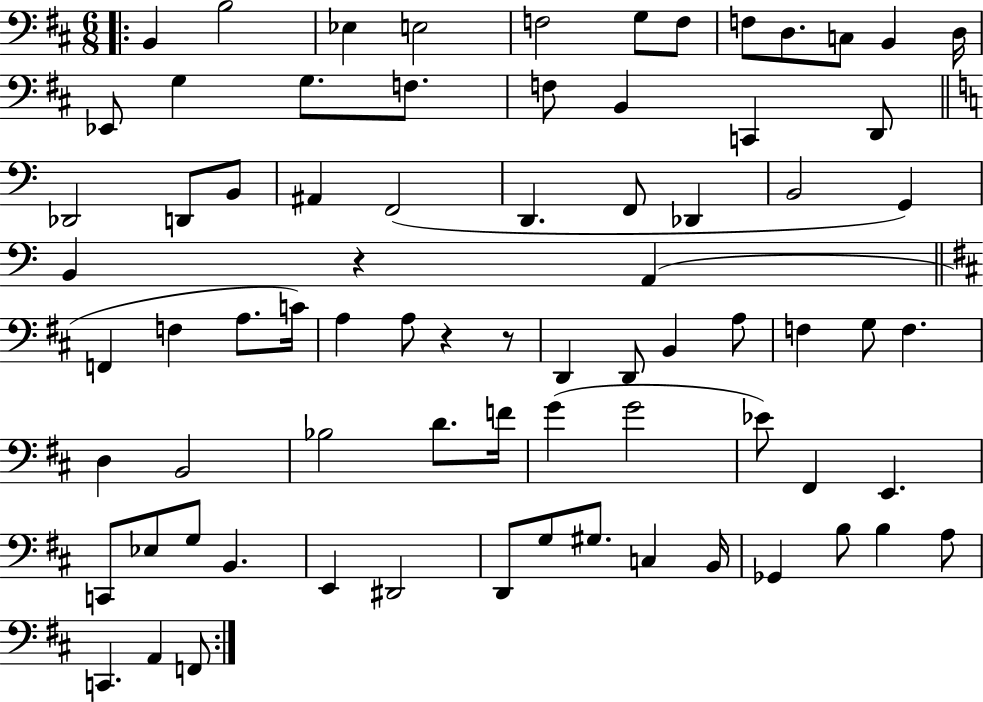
B2/q B3/h Eb3/q E3/h F3/h G3/e F3/e F3/e D3/e. C3/e B2/q D3/s Eb2/e G3/q G3/e. F3/e. F3/e B2/q C2/q D2/e Db2/h D2/e B2/e A#2/q F2/h D2/q. F2/e Db2/q B2/h G2/q B2/q R/q A2/q F2/q F3/q A3/e. C4/s A3/q A3/e R/q R/e D2/q D2/e B2/q A3/e F3/q G3/e F3/q. D3/q B2/h Bb3/h D4/e. F4/s G4/q G4/h Eb4/e F#2/q E2/q. C2/e Eb3/e G3/e B2/q. E2/q D#2/h D2/e G3/e G#3/e. C3/q B2/s Gb2/q B3/e B3/q A3/e C2/q. A2/q F2/e